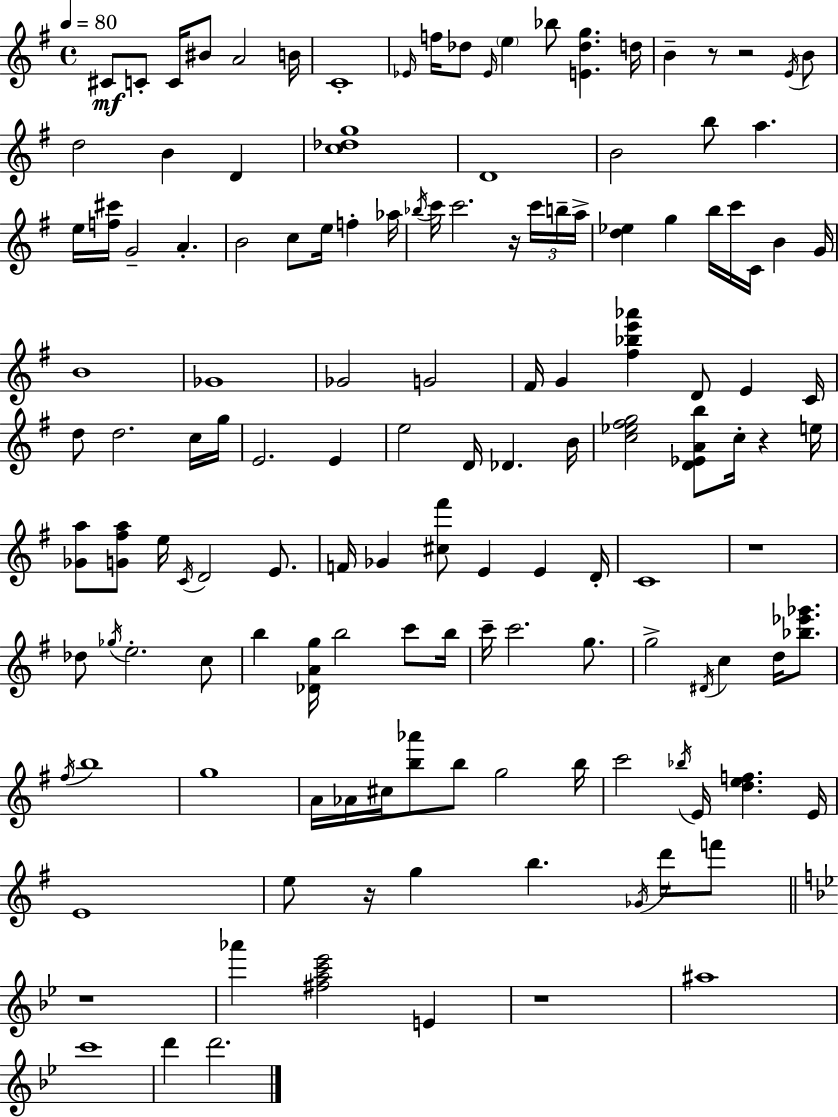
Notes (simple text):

C#4/e C4/e C4/s B#4/e A4/h B4/s C4/w {Eb4/s} F5/s Db5/e {Eb4/s} E5/q Bb5/e [E4,Db5,G5]/q. D5/s B4/q R/e R/h {E4/s} B4/e D5/h B4/q D4/q [C5,Db5,G5]/w D4/w B4/h B5/e A5/q. E5/s [F5,C#6]/s G4/h A4/q. B4/h C5/e E5/s F5/q Ab5/s {Bb5/s} C6/s C6/h. R/s 3(C6/s B5/s A5/s) [D5,Eb5]/q G5/q B5/s C6/s C4/s B4/q G4/s B4/w Gb4/w Gb4/h G4/h F#4/s G4/q [F#5,Bb5,E6,Ab6]/q D4/e E4/q C4/s D5/e D5/h. C5/s G5/s E4/h. E4/q E5/h D4/s Db4/q. B4/s [C5,Eb5,F#5,G5]/h [D4,Eb4,A4,B5]/e C5/s R/q E5/s [Gb4,A5]/e [G4,F#5,A5]/e E5/s {C4/s} D4/h E4/e. F4/s Gb4/q [C#5,F#6]/e E4/q E4/q D4/s C4/w R/w Db5/e {Gb5/s} E5/h. C5/e B5/q [Db4,A4,G5]/s B5/h C6/e B5/s C6/s C6/h. G5/e. G5/h {D#4/s} C5/q D5/s [Bb5,Eb6,Gb6]/e. {F#5/s} B5/w G5/w A4/s Ab4/s C#5/s [B5,Ab6]/e B5/e G5/h B5/s C6/h {Bb5/s} E4/s [D5,E5,F5]/q. E4/s E4/w E5/e R/s G5/q B5/q. {Gb4/s} D6/s F6/e R/w Ab6/q [F#5,A5,C6,Eb6]/h E4/q R/w A#5/w C6/w D6/q D6/h.